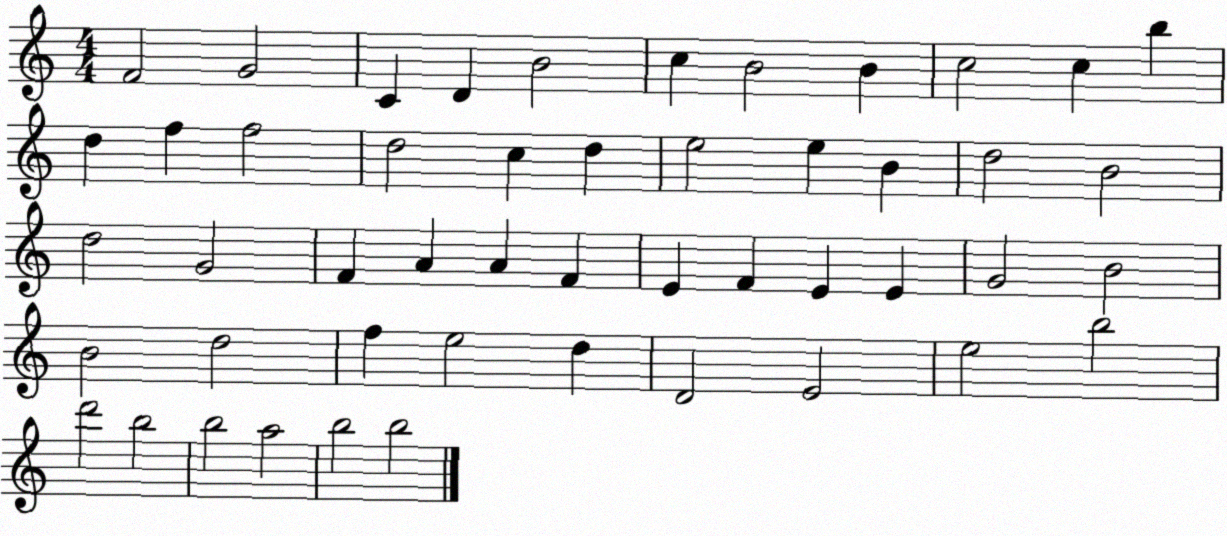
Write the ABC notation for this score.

X:1
T:
M:4/4
L:1/8
K:C
F4 G4 | C2 D2 B4 | c2 B4 B2 | c4 c2 b2 |
d2 f2 f4 | d4 c2 d2 | e4 e2 B2 | d4 B4 |
d4 G4 | F2 A2 A2 F2 | E2 F2 E2 E2 | G4 B4 |
B4 d4 | f2 e4 d2 | D4 E4 | e4 b4 |
d'4 b4 | b4 a4 | b4 b4 |]